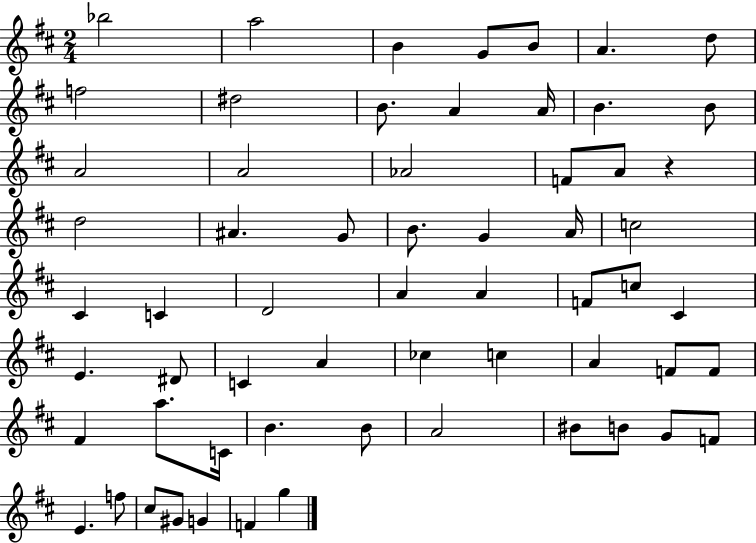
{
  \clef treble
  \numericTimeSignature
  \time 2/4
  \key d \major
  bes''2 | a''2 | b'4 g'8 b'8 | a'4. d''8 | \break f''2 | dis''2 | b'8. a'4 a'16 | b'4. b'8 | \break a'2 | a'2 | aes'2 | f'8 a'8 r4 | \break d''2 | ais'4. g'8 | b'8. g'4 a'16 | c''2 | \break cis'4 c'4 | d'2 | a'4 a'4 | f'8 c''8 cis'4 | \break e'4. dis'8 | c'4 a'4 | ces''4 c''4 | a'4 f'8 f'8 | \break fis'4 a''8. c'16 | b'4. b'8 | a'2 | bis'8 b'8 g'8 f'8 | \break e'4. f''8 | cis''8 gis'8 g'4 | f'4 g''4 | \bar "|."
}